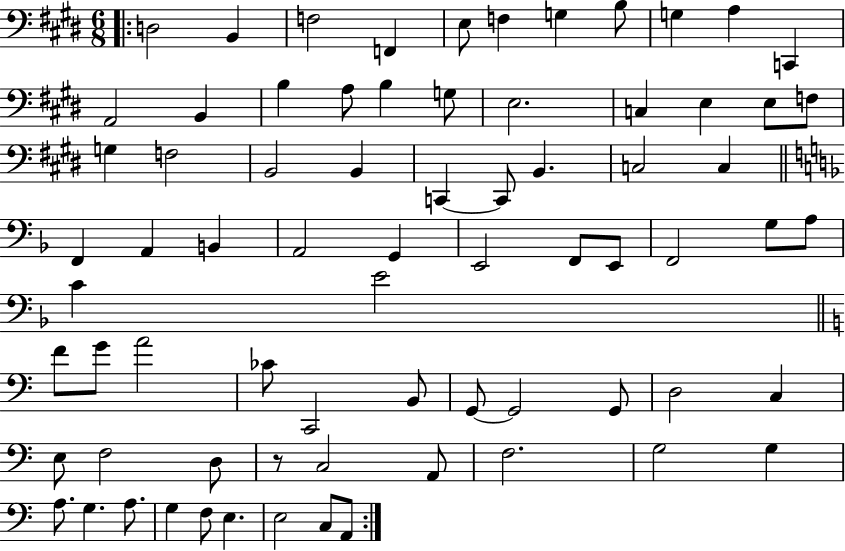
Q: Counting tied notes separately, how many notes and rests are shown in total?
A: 73